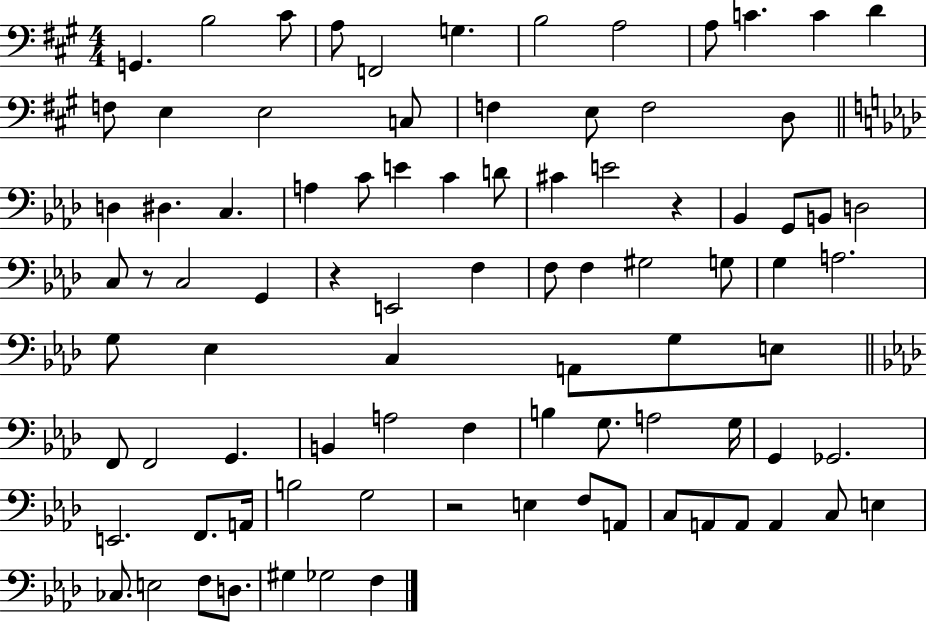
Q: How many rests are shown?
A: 4